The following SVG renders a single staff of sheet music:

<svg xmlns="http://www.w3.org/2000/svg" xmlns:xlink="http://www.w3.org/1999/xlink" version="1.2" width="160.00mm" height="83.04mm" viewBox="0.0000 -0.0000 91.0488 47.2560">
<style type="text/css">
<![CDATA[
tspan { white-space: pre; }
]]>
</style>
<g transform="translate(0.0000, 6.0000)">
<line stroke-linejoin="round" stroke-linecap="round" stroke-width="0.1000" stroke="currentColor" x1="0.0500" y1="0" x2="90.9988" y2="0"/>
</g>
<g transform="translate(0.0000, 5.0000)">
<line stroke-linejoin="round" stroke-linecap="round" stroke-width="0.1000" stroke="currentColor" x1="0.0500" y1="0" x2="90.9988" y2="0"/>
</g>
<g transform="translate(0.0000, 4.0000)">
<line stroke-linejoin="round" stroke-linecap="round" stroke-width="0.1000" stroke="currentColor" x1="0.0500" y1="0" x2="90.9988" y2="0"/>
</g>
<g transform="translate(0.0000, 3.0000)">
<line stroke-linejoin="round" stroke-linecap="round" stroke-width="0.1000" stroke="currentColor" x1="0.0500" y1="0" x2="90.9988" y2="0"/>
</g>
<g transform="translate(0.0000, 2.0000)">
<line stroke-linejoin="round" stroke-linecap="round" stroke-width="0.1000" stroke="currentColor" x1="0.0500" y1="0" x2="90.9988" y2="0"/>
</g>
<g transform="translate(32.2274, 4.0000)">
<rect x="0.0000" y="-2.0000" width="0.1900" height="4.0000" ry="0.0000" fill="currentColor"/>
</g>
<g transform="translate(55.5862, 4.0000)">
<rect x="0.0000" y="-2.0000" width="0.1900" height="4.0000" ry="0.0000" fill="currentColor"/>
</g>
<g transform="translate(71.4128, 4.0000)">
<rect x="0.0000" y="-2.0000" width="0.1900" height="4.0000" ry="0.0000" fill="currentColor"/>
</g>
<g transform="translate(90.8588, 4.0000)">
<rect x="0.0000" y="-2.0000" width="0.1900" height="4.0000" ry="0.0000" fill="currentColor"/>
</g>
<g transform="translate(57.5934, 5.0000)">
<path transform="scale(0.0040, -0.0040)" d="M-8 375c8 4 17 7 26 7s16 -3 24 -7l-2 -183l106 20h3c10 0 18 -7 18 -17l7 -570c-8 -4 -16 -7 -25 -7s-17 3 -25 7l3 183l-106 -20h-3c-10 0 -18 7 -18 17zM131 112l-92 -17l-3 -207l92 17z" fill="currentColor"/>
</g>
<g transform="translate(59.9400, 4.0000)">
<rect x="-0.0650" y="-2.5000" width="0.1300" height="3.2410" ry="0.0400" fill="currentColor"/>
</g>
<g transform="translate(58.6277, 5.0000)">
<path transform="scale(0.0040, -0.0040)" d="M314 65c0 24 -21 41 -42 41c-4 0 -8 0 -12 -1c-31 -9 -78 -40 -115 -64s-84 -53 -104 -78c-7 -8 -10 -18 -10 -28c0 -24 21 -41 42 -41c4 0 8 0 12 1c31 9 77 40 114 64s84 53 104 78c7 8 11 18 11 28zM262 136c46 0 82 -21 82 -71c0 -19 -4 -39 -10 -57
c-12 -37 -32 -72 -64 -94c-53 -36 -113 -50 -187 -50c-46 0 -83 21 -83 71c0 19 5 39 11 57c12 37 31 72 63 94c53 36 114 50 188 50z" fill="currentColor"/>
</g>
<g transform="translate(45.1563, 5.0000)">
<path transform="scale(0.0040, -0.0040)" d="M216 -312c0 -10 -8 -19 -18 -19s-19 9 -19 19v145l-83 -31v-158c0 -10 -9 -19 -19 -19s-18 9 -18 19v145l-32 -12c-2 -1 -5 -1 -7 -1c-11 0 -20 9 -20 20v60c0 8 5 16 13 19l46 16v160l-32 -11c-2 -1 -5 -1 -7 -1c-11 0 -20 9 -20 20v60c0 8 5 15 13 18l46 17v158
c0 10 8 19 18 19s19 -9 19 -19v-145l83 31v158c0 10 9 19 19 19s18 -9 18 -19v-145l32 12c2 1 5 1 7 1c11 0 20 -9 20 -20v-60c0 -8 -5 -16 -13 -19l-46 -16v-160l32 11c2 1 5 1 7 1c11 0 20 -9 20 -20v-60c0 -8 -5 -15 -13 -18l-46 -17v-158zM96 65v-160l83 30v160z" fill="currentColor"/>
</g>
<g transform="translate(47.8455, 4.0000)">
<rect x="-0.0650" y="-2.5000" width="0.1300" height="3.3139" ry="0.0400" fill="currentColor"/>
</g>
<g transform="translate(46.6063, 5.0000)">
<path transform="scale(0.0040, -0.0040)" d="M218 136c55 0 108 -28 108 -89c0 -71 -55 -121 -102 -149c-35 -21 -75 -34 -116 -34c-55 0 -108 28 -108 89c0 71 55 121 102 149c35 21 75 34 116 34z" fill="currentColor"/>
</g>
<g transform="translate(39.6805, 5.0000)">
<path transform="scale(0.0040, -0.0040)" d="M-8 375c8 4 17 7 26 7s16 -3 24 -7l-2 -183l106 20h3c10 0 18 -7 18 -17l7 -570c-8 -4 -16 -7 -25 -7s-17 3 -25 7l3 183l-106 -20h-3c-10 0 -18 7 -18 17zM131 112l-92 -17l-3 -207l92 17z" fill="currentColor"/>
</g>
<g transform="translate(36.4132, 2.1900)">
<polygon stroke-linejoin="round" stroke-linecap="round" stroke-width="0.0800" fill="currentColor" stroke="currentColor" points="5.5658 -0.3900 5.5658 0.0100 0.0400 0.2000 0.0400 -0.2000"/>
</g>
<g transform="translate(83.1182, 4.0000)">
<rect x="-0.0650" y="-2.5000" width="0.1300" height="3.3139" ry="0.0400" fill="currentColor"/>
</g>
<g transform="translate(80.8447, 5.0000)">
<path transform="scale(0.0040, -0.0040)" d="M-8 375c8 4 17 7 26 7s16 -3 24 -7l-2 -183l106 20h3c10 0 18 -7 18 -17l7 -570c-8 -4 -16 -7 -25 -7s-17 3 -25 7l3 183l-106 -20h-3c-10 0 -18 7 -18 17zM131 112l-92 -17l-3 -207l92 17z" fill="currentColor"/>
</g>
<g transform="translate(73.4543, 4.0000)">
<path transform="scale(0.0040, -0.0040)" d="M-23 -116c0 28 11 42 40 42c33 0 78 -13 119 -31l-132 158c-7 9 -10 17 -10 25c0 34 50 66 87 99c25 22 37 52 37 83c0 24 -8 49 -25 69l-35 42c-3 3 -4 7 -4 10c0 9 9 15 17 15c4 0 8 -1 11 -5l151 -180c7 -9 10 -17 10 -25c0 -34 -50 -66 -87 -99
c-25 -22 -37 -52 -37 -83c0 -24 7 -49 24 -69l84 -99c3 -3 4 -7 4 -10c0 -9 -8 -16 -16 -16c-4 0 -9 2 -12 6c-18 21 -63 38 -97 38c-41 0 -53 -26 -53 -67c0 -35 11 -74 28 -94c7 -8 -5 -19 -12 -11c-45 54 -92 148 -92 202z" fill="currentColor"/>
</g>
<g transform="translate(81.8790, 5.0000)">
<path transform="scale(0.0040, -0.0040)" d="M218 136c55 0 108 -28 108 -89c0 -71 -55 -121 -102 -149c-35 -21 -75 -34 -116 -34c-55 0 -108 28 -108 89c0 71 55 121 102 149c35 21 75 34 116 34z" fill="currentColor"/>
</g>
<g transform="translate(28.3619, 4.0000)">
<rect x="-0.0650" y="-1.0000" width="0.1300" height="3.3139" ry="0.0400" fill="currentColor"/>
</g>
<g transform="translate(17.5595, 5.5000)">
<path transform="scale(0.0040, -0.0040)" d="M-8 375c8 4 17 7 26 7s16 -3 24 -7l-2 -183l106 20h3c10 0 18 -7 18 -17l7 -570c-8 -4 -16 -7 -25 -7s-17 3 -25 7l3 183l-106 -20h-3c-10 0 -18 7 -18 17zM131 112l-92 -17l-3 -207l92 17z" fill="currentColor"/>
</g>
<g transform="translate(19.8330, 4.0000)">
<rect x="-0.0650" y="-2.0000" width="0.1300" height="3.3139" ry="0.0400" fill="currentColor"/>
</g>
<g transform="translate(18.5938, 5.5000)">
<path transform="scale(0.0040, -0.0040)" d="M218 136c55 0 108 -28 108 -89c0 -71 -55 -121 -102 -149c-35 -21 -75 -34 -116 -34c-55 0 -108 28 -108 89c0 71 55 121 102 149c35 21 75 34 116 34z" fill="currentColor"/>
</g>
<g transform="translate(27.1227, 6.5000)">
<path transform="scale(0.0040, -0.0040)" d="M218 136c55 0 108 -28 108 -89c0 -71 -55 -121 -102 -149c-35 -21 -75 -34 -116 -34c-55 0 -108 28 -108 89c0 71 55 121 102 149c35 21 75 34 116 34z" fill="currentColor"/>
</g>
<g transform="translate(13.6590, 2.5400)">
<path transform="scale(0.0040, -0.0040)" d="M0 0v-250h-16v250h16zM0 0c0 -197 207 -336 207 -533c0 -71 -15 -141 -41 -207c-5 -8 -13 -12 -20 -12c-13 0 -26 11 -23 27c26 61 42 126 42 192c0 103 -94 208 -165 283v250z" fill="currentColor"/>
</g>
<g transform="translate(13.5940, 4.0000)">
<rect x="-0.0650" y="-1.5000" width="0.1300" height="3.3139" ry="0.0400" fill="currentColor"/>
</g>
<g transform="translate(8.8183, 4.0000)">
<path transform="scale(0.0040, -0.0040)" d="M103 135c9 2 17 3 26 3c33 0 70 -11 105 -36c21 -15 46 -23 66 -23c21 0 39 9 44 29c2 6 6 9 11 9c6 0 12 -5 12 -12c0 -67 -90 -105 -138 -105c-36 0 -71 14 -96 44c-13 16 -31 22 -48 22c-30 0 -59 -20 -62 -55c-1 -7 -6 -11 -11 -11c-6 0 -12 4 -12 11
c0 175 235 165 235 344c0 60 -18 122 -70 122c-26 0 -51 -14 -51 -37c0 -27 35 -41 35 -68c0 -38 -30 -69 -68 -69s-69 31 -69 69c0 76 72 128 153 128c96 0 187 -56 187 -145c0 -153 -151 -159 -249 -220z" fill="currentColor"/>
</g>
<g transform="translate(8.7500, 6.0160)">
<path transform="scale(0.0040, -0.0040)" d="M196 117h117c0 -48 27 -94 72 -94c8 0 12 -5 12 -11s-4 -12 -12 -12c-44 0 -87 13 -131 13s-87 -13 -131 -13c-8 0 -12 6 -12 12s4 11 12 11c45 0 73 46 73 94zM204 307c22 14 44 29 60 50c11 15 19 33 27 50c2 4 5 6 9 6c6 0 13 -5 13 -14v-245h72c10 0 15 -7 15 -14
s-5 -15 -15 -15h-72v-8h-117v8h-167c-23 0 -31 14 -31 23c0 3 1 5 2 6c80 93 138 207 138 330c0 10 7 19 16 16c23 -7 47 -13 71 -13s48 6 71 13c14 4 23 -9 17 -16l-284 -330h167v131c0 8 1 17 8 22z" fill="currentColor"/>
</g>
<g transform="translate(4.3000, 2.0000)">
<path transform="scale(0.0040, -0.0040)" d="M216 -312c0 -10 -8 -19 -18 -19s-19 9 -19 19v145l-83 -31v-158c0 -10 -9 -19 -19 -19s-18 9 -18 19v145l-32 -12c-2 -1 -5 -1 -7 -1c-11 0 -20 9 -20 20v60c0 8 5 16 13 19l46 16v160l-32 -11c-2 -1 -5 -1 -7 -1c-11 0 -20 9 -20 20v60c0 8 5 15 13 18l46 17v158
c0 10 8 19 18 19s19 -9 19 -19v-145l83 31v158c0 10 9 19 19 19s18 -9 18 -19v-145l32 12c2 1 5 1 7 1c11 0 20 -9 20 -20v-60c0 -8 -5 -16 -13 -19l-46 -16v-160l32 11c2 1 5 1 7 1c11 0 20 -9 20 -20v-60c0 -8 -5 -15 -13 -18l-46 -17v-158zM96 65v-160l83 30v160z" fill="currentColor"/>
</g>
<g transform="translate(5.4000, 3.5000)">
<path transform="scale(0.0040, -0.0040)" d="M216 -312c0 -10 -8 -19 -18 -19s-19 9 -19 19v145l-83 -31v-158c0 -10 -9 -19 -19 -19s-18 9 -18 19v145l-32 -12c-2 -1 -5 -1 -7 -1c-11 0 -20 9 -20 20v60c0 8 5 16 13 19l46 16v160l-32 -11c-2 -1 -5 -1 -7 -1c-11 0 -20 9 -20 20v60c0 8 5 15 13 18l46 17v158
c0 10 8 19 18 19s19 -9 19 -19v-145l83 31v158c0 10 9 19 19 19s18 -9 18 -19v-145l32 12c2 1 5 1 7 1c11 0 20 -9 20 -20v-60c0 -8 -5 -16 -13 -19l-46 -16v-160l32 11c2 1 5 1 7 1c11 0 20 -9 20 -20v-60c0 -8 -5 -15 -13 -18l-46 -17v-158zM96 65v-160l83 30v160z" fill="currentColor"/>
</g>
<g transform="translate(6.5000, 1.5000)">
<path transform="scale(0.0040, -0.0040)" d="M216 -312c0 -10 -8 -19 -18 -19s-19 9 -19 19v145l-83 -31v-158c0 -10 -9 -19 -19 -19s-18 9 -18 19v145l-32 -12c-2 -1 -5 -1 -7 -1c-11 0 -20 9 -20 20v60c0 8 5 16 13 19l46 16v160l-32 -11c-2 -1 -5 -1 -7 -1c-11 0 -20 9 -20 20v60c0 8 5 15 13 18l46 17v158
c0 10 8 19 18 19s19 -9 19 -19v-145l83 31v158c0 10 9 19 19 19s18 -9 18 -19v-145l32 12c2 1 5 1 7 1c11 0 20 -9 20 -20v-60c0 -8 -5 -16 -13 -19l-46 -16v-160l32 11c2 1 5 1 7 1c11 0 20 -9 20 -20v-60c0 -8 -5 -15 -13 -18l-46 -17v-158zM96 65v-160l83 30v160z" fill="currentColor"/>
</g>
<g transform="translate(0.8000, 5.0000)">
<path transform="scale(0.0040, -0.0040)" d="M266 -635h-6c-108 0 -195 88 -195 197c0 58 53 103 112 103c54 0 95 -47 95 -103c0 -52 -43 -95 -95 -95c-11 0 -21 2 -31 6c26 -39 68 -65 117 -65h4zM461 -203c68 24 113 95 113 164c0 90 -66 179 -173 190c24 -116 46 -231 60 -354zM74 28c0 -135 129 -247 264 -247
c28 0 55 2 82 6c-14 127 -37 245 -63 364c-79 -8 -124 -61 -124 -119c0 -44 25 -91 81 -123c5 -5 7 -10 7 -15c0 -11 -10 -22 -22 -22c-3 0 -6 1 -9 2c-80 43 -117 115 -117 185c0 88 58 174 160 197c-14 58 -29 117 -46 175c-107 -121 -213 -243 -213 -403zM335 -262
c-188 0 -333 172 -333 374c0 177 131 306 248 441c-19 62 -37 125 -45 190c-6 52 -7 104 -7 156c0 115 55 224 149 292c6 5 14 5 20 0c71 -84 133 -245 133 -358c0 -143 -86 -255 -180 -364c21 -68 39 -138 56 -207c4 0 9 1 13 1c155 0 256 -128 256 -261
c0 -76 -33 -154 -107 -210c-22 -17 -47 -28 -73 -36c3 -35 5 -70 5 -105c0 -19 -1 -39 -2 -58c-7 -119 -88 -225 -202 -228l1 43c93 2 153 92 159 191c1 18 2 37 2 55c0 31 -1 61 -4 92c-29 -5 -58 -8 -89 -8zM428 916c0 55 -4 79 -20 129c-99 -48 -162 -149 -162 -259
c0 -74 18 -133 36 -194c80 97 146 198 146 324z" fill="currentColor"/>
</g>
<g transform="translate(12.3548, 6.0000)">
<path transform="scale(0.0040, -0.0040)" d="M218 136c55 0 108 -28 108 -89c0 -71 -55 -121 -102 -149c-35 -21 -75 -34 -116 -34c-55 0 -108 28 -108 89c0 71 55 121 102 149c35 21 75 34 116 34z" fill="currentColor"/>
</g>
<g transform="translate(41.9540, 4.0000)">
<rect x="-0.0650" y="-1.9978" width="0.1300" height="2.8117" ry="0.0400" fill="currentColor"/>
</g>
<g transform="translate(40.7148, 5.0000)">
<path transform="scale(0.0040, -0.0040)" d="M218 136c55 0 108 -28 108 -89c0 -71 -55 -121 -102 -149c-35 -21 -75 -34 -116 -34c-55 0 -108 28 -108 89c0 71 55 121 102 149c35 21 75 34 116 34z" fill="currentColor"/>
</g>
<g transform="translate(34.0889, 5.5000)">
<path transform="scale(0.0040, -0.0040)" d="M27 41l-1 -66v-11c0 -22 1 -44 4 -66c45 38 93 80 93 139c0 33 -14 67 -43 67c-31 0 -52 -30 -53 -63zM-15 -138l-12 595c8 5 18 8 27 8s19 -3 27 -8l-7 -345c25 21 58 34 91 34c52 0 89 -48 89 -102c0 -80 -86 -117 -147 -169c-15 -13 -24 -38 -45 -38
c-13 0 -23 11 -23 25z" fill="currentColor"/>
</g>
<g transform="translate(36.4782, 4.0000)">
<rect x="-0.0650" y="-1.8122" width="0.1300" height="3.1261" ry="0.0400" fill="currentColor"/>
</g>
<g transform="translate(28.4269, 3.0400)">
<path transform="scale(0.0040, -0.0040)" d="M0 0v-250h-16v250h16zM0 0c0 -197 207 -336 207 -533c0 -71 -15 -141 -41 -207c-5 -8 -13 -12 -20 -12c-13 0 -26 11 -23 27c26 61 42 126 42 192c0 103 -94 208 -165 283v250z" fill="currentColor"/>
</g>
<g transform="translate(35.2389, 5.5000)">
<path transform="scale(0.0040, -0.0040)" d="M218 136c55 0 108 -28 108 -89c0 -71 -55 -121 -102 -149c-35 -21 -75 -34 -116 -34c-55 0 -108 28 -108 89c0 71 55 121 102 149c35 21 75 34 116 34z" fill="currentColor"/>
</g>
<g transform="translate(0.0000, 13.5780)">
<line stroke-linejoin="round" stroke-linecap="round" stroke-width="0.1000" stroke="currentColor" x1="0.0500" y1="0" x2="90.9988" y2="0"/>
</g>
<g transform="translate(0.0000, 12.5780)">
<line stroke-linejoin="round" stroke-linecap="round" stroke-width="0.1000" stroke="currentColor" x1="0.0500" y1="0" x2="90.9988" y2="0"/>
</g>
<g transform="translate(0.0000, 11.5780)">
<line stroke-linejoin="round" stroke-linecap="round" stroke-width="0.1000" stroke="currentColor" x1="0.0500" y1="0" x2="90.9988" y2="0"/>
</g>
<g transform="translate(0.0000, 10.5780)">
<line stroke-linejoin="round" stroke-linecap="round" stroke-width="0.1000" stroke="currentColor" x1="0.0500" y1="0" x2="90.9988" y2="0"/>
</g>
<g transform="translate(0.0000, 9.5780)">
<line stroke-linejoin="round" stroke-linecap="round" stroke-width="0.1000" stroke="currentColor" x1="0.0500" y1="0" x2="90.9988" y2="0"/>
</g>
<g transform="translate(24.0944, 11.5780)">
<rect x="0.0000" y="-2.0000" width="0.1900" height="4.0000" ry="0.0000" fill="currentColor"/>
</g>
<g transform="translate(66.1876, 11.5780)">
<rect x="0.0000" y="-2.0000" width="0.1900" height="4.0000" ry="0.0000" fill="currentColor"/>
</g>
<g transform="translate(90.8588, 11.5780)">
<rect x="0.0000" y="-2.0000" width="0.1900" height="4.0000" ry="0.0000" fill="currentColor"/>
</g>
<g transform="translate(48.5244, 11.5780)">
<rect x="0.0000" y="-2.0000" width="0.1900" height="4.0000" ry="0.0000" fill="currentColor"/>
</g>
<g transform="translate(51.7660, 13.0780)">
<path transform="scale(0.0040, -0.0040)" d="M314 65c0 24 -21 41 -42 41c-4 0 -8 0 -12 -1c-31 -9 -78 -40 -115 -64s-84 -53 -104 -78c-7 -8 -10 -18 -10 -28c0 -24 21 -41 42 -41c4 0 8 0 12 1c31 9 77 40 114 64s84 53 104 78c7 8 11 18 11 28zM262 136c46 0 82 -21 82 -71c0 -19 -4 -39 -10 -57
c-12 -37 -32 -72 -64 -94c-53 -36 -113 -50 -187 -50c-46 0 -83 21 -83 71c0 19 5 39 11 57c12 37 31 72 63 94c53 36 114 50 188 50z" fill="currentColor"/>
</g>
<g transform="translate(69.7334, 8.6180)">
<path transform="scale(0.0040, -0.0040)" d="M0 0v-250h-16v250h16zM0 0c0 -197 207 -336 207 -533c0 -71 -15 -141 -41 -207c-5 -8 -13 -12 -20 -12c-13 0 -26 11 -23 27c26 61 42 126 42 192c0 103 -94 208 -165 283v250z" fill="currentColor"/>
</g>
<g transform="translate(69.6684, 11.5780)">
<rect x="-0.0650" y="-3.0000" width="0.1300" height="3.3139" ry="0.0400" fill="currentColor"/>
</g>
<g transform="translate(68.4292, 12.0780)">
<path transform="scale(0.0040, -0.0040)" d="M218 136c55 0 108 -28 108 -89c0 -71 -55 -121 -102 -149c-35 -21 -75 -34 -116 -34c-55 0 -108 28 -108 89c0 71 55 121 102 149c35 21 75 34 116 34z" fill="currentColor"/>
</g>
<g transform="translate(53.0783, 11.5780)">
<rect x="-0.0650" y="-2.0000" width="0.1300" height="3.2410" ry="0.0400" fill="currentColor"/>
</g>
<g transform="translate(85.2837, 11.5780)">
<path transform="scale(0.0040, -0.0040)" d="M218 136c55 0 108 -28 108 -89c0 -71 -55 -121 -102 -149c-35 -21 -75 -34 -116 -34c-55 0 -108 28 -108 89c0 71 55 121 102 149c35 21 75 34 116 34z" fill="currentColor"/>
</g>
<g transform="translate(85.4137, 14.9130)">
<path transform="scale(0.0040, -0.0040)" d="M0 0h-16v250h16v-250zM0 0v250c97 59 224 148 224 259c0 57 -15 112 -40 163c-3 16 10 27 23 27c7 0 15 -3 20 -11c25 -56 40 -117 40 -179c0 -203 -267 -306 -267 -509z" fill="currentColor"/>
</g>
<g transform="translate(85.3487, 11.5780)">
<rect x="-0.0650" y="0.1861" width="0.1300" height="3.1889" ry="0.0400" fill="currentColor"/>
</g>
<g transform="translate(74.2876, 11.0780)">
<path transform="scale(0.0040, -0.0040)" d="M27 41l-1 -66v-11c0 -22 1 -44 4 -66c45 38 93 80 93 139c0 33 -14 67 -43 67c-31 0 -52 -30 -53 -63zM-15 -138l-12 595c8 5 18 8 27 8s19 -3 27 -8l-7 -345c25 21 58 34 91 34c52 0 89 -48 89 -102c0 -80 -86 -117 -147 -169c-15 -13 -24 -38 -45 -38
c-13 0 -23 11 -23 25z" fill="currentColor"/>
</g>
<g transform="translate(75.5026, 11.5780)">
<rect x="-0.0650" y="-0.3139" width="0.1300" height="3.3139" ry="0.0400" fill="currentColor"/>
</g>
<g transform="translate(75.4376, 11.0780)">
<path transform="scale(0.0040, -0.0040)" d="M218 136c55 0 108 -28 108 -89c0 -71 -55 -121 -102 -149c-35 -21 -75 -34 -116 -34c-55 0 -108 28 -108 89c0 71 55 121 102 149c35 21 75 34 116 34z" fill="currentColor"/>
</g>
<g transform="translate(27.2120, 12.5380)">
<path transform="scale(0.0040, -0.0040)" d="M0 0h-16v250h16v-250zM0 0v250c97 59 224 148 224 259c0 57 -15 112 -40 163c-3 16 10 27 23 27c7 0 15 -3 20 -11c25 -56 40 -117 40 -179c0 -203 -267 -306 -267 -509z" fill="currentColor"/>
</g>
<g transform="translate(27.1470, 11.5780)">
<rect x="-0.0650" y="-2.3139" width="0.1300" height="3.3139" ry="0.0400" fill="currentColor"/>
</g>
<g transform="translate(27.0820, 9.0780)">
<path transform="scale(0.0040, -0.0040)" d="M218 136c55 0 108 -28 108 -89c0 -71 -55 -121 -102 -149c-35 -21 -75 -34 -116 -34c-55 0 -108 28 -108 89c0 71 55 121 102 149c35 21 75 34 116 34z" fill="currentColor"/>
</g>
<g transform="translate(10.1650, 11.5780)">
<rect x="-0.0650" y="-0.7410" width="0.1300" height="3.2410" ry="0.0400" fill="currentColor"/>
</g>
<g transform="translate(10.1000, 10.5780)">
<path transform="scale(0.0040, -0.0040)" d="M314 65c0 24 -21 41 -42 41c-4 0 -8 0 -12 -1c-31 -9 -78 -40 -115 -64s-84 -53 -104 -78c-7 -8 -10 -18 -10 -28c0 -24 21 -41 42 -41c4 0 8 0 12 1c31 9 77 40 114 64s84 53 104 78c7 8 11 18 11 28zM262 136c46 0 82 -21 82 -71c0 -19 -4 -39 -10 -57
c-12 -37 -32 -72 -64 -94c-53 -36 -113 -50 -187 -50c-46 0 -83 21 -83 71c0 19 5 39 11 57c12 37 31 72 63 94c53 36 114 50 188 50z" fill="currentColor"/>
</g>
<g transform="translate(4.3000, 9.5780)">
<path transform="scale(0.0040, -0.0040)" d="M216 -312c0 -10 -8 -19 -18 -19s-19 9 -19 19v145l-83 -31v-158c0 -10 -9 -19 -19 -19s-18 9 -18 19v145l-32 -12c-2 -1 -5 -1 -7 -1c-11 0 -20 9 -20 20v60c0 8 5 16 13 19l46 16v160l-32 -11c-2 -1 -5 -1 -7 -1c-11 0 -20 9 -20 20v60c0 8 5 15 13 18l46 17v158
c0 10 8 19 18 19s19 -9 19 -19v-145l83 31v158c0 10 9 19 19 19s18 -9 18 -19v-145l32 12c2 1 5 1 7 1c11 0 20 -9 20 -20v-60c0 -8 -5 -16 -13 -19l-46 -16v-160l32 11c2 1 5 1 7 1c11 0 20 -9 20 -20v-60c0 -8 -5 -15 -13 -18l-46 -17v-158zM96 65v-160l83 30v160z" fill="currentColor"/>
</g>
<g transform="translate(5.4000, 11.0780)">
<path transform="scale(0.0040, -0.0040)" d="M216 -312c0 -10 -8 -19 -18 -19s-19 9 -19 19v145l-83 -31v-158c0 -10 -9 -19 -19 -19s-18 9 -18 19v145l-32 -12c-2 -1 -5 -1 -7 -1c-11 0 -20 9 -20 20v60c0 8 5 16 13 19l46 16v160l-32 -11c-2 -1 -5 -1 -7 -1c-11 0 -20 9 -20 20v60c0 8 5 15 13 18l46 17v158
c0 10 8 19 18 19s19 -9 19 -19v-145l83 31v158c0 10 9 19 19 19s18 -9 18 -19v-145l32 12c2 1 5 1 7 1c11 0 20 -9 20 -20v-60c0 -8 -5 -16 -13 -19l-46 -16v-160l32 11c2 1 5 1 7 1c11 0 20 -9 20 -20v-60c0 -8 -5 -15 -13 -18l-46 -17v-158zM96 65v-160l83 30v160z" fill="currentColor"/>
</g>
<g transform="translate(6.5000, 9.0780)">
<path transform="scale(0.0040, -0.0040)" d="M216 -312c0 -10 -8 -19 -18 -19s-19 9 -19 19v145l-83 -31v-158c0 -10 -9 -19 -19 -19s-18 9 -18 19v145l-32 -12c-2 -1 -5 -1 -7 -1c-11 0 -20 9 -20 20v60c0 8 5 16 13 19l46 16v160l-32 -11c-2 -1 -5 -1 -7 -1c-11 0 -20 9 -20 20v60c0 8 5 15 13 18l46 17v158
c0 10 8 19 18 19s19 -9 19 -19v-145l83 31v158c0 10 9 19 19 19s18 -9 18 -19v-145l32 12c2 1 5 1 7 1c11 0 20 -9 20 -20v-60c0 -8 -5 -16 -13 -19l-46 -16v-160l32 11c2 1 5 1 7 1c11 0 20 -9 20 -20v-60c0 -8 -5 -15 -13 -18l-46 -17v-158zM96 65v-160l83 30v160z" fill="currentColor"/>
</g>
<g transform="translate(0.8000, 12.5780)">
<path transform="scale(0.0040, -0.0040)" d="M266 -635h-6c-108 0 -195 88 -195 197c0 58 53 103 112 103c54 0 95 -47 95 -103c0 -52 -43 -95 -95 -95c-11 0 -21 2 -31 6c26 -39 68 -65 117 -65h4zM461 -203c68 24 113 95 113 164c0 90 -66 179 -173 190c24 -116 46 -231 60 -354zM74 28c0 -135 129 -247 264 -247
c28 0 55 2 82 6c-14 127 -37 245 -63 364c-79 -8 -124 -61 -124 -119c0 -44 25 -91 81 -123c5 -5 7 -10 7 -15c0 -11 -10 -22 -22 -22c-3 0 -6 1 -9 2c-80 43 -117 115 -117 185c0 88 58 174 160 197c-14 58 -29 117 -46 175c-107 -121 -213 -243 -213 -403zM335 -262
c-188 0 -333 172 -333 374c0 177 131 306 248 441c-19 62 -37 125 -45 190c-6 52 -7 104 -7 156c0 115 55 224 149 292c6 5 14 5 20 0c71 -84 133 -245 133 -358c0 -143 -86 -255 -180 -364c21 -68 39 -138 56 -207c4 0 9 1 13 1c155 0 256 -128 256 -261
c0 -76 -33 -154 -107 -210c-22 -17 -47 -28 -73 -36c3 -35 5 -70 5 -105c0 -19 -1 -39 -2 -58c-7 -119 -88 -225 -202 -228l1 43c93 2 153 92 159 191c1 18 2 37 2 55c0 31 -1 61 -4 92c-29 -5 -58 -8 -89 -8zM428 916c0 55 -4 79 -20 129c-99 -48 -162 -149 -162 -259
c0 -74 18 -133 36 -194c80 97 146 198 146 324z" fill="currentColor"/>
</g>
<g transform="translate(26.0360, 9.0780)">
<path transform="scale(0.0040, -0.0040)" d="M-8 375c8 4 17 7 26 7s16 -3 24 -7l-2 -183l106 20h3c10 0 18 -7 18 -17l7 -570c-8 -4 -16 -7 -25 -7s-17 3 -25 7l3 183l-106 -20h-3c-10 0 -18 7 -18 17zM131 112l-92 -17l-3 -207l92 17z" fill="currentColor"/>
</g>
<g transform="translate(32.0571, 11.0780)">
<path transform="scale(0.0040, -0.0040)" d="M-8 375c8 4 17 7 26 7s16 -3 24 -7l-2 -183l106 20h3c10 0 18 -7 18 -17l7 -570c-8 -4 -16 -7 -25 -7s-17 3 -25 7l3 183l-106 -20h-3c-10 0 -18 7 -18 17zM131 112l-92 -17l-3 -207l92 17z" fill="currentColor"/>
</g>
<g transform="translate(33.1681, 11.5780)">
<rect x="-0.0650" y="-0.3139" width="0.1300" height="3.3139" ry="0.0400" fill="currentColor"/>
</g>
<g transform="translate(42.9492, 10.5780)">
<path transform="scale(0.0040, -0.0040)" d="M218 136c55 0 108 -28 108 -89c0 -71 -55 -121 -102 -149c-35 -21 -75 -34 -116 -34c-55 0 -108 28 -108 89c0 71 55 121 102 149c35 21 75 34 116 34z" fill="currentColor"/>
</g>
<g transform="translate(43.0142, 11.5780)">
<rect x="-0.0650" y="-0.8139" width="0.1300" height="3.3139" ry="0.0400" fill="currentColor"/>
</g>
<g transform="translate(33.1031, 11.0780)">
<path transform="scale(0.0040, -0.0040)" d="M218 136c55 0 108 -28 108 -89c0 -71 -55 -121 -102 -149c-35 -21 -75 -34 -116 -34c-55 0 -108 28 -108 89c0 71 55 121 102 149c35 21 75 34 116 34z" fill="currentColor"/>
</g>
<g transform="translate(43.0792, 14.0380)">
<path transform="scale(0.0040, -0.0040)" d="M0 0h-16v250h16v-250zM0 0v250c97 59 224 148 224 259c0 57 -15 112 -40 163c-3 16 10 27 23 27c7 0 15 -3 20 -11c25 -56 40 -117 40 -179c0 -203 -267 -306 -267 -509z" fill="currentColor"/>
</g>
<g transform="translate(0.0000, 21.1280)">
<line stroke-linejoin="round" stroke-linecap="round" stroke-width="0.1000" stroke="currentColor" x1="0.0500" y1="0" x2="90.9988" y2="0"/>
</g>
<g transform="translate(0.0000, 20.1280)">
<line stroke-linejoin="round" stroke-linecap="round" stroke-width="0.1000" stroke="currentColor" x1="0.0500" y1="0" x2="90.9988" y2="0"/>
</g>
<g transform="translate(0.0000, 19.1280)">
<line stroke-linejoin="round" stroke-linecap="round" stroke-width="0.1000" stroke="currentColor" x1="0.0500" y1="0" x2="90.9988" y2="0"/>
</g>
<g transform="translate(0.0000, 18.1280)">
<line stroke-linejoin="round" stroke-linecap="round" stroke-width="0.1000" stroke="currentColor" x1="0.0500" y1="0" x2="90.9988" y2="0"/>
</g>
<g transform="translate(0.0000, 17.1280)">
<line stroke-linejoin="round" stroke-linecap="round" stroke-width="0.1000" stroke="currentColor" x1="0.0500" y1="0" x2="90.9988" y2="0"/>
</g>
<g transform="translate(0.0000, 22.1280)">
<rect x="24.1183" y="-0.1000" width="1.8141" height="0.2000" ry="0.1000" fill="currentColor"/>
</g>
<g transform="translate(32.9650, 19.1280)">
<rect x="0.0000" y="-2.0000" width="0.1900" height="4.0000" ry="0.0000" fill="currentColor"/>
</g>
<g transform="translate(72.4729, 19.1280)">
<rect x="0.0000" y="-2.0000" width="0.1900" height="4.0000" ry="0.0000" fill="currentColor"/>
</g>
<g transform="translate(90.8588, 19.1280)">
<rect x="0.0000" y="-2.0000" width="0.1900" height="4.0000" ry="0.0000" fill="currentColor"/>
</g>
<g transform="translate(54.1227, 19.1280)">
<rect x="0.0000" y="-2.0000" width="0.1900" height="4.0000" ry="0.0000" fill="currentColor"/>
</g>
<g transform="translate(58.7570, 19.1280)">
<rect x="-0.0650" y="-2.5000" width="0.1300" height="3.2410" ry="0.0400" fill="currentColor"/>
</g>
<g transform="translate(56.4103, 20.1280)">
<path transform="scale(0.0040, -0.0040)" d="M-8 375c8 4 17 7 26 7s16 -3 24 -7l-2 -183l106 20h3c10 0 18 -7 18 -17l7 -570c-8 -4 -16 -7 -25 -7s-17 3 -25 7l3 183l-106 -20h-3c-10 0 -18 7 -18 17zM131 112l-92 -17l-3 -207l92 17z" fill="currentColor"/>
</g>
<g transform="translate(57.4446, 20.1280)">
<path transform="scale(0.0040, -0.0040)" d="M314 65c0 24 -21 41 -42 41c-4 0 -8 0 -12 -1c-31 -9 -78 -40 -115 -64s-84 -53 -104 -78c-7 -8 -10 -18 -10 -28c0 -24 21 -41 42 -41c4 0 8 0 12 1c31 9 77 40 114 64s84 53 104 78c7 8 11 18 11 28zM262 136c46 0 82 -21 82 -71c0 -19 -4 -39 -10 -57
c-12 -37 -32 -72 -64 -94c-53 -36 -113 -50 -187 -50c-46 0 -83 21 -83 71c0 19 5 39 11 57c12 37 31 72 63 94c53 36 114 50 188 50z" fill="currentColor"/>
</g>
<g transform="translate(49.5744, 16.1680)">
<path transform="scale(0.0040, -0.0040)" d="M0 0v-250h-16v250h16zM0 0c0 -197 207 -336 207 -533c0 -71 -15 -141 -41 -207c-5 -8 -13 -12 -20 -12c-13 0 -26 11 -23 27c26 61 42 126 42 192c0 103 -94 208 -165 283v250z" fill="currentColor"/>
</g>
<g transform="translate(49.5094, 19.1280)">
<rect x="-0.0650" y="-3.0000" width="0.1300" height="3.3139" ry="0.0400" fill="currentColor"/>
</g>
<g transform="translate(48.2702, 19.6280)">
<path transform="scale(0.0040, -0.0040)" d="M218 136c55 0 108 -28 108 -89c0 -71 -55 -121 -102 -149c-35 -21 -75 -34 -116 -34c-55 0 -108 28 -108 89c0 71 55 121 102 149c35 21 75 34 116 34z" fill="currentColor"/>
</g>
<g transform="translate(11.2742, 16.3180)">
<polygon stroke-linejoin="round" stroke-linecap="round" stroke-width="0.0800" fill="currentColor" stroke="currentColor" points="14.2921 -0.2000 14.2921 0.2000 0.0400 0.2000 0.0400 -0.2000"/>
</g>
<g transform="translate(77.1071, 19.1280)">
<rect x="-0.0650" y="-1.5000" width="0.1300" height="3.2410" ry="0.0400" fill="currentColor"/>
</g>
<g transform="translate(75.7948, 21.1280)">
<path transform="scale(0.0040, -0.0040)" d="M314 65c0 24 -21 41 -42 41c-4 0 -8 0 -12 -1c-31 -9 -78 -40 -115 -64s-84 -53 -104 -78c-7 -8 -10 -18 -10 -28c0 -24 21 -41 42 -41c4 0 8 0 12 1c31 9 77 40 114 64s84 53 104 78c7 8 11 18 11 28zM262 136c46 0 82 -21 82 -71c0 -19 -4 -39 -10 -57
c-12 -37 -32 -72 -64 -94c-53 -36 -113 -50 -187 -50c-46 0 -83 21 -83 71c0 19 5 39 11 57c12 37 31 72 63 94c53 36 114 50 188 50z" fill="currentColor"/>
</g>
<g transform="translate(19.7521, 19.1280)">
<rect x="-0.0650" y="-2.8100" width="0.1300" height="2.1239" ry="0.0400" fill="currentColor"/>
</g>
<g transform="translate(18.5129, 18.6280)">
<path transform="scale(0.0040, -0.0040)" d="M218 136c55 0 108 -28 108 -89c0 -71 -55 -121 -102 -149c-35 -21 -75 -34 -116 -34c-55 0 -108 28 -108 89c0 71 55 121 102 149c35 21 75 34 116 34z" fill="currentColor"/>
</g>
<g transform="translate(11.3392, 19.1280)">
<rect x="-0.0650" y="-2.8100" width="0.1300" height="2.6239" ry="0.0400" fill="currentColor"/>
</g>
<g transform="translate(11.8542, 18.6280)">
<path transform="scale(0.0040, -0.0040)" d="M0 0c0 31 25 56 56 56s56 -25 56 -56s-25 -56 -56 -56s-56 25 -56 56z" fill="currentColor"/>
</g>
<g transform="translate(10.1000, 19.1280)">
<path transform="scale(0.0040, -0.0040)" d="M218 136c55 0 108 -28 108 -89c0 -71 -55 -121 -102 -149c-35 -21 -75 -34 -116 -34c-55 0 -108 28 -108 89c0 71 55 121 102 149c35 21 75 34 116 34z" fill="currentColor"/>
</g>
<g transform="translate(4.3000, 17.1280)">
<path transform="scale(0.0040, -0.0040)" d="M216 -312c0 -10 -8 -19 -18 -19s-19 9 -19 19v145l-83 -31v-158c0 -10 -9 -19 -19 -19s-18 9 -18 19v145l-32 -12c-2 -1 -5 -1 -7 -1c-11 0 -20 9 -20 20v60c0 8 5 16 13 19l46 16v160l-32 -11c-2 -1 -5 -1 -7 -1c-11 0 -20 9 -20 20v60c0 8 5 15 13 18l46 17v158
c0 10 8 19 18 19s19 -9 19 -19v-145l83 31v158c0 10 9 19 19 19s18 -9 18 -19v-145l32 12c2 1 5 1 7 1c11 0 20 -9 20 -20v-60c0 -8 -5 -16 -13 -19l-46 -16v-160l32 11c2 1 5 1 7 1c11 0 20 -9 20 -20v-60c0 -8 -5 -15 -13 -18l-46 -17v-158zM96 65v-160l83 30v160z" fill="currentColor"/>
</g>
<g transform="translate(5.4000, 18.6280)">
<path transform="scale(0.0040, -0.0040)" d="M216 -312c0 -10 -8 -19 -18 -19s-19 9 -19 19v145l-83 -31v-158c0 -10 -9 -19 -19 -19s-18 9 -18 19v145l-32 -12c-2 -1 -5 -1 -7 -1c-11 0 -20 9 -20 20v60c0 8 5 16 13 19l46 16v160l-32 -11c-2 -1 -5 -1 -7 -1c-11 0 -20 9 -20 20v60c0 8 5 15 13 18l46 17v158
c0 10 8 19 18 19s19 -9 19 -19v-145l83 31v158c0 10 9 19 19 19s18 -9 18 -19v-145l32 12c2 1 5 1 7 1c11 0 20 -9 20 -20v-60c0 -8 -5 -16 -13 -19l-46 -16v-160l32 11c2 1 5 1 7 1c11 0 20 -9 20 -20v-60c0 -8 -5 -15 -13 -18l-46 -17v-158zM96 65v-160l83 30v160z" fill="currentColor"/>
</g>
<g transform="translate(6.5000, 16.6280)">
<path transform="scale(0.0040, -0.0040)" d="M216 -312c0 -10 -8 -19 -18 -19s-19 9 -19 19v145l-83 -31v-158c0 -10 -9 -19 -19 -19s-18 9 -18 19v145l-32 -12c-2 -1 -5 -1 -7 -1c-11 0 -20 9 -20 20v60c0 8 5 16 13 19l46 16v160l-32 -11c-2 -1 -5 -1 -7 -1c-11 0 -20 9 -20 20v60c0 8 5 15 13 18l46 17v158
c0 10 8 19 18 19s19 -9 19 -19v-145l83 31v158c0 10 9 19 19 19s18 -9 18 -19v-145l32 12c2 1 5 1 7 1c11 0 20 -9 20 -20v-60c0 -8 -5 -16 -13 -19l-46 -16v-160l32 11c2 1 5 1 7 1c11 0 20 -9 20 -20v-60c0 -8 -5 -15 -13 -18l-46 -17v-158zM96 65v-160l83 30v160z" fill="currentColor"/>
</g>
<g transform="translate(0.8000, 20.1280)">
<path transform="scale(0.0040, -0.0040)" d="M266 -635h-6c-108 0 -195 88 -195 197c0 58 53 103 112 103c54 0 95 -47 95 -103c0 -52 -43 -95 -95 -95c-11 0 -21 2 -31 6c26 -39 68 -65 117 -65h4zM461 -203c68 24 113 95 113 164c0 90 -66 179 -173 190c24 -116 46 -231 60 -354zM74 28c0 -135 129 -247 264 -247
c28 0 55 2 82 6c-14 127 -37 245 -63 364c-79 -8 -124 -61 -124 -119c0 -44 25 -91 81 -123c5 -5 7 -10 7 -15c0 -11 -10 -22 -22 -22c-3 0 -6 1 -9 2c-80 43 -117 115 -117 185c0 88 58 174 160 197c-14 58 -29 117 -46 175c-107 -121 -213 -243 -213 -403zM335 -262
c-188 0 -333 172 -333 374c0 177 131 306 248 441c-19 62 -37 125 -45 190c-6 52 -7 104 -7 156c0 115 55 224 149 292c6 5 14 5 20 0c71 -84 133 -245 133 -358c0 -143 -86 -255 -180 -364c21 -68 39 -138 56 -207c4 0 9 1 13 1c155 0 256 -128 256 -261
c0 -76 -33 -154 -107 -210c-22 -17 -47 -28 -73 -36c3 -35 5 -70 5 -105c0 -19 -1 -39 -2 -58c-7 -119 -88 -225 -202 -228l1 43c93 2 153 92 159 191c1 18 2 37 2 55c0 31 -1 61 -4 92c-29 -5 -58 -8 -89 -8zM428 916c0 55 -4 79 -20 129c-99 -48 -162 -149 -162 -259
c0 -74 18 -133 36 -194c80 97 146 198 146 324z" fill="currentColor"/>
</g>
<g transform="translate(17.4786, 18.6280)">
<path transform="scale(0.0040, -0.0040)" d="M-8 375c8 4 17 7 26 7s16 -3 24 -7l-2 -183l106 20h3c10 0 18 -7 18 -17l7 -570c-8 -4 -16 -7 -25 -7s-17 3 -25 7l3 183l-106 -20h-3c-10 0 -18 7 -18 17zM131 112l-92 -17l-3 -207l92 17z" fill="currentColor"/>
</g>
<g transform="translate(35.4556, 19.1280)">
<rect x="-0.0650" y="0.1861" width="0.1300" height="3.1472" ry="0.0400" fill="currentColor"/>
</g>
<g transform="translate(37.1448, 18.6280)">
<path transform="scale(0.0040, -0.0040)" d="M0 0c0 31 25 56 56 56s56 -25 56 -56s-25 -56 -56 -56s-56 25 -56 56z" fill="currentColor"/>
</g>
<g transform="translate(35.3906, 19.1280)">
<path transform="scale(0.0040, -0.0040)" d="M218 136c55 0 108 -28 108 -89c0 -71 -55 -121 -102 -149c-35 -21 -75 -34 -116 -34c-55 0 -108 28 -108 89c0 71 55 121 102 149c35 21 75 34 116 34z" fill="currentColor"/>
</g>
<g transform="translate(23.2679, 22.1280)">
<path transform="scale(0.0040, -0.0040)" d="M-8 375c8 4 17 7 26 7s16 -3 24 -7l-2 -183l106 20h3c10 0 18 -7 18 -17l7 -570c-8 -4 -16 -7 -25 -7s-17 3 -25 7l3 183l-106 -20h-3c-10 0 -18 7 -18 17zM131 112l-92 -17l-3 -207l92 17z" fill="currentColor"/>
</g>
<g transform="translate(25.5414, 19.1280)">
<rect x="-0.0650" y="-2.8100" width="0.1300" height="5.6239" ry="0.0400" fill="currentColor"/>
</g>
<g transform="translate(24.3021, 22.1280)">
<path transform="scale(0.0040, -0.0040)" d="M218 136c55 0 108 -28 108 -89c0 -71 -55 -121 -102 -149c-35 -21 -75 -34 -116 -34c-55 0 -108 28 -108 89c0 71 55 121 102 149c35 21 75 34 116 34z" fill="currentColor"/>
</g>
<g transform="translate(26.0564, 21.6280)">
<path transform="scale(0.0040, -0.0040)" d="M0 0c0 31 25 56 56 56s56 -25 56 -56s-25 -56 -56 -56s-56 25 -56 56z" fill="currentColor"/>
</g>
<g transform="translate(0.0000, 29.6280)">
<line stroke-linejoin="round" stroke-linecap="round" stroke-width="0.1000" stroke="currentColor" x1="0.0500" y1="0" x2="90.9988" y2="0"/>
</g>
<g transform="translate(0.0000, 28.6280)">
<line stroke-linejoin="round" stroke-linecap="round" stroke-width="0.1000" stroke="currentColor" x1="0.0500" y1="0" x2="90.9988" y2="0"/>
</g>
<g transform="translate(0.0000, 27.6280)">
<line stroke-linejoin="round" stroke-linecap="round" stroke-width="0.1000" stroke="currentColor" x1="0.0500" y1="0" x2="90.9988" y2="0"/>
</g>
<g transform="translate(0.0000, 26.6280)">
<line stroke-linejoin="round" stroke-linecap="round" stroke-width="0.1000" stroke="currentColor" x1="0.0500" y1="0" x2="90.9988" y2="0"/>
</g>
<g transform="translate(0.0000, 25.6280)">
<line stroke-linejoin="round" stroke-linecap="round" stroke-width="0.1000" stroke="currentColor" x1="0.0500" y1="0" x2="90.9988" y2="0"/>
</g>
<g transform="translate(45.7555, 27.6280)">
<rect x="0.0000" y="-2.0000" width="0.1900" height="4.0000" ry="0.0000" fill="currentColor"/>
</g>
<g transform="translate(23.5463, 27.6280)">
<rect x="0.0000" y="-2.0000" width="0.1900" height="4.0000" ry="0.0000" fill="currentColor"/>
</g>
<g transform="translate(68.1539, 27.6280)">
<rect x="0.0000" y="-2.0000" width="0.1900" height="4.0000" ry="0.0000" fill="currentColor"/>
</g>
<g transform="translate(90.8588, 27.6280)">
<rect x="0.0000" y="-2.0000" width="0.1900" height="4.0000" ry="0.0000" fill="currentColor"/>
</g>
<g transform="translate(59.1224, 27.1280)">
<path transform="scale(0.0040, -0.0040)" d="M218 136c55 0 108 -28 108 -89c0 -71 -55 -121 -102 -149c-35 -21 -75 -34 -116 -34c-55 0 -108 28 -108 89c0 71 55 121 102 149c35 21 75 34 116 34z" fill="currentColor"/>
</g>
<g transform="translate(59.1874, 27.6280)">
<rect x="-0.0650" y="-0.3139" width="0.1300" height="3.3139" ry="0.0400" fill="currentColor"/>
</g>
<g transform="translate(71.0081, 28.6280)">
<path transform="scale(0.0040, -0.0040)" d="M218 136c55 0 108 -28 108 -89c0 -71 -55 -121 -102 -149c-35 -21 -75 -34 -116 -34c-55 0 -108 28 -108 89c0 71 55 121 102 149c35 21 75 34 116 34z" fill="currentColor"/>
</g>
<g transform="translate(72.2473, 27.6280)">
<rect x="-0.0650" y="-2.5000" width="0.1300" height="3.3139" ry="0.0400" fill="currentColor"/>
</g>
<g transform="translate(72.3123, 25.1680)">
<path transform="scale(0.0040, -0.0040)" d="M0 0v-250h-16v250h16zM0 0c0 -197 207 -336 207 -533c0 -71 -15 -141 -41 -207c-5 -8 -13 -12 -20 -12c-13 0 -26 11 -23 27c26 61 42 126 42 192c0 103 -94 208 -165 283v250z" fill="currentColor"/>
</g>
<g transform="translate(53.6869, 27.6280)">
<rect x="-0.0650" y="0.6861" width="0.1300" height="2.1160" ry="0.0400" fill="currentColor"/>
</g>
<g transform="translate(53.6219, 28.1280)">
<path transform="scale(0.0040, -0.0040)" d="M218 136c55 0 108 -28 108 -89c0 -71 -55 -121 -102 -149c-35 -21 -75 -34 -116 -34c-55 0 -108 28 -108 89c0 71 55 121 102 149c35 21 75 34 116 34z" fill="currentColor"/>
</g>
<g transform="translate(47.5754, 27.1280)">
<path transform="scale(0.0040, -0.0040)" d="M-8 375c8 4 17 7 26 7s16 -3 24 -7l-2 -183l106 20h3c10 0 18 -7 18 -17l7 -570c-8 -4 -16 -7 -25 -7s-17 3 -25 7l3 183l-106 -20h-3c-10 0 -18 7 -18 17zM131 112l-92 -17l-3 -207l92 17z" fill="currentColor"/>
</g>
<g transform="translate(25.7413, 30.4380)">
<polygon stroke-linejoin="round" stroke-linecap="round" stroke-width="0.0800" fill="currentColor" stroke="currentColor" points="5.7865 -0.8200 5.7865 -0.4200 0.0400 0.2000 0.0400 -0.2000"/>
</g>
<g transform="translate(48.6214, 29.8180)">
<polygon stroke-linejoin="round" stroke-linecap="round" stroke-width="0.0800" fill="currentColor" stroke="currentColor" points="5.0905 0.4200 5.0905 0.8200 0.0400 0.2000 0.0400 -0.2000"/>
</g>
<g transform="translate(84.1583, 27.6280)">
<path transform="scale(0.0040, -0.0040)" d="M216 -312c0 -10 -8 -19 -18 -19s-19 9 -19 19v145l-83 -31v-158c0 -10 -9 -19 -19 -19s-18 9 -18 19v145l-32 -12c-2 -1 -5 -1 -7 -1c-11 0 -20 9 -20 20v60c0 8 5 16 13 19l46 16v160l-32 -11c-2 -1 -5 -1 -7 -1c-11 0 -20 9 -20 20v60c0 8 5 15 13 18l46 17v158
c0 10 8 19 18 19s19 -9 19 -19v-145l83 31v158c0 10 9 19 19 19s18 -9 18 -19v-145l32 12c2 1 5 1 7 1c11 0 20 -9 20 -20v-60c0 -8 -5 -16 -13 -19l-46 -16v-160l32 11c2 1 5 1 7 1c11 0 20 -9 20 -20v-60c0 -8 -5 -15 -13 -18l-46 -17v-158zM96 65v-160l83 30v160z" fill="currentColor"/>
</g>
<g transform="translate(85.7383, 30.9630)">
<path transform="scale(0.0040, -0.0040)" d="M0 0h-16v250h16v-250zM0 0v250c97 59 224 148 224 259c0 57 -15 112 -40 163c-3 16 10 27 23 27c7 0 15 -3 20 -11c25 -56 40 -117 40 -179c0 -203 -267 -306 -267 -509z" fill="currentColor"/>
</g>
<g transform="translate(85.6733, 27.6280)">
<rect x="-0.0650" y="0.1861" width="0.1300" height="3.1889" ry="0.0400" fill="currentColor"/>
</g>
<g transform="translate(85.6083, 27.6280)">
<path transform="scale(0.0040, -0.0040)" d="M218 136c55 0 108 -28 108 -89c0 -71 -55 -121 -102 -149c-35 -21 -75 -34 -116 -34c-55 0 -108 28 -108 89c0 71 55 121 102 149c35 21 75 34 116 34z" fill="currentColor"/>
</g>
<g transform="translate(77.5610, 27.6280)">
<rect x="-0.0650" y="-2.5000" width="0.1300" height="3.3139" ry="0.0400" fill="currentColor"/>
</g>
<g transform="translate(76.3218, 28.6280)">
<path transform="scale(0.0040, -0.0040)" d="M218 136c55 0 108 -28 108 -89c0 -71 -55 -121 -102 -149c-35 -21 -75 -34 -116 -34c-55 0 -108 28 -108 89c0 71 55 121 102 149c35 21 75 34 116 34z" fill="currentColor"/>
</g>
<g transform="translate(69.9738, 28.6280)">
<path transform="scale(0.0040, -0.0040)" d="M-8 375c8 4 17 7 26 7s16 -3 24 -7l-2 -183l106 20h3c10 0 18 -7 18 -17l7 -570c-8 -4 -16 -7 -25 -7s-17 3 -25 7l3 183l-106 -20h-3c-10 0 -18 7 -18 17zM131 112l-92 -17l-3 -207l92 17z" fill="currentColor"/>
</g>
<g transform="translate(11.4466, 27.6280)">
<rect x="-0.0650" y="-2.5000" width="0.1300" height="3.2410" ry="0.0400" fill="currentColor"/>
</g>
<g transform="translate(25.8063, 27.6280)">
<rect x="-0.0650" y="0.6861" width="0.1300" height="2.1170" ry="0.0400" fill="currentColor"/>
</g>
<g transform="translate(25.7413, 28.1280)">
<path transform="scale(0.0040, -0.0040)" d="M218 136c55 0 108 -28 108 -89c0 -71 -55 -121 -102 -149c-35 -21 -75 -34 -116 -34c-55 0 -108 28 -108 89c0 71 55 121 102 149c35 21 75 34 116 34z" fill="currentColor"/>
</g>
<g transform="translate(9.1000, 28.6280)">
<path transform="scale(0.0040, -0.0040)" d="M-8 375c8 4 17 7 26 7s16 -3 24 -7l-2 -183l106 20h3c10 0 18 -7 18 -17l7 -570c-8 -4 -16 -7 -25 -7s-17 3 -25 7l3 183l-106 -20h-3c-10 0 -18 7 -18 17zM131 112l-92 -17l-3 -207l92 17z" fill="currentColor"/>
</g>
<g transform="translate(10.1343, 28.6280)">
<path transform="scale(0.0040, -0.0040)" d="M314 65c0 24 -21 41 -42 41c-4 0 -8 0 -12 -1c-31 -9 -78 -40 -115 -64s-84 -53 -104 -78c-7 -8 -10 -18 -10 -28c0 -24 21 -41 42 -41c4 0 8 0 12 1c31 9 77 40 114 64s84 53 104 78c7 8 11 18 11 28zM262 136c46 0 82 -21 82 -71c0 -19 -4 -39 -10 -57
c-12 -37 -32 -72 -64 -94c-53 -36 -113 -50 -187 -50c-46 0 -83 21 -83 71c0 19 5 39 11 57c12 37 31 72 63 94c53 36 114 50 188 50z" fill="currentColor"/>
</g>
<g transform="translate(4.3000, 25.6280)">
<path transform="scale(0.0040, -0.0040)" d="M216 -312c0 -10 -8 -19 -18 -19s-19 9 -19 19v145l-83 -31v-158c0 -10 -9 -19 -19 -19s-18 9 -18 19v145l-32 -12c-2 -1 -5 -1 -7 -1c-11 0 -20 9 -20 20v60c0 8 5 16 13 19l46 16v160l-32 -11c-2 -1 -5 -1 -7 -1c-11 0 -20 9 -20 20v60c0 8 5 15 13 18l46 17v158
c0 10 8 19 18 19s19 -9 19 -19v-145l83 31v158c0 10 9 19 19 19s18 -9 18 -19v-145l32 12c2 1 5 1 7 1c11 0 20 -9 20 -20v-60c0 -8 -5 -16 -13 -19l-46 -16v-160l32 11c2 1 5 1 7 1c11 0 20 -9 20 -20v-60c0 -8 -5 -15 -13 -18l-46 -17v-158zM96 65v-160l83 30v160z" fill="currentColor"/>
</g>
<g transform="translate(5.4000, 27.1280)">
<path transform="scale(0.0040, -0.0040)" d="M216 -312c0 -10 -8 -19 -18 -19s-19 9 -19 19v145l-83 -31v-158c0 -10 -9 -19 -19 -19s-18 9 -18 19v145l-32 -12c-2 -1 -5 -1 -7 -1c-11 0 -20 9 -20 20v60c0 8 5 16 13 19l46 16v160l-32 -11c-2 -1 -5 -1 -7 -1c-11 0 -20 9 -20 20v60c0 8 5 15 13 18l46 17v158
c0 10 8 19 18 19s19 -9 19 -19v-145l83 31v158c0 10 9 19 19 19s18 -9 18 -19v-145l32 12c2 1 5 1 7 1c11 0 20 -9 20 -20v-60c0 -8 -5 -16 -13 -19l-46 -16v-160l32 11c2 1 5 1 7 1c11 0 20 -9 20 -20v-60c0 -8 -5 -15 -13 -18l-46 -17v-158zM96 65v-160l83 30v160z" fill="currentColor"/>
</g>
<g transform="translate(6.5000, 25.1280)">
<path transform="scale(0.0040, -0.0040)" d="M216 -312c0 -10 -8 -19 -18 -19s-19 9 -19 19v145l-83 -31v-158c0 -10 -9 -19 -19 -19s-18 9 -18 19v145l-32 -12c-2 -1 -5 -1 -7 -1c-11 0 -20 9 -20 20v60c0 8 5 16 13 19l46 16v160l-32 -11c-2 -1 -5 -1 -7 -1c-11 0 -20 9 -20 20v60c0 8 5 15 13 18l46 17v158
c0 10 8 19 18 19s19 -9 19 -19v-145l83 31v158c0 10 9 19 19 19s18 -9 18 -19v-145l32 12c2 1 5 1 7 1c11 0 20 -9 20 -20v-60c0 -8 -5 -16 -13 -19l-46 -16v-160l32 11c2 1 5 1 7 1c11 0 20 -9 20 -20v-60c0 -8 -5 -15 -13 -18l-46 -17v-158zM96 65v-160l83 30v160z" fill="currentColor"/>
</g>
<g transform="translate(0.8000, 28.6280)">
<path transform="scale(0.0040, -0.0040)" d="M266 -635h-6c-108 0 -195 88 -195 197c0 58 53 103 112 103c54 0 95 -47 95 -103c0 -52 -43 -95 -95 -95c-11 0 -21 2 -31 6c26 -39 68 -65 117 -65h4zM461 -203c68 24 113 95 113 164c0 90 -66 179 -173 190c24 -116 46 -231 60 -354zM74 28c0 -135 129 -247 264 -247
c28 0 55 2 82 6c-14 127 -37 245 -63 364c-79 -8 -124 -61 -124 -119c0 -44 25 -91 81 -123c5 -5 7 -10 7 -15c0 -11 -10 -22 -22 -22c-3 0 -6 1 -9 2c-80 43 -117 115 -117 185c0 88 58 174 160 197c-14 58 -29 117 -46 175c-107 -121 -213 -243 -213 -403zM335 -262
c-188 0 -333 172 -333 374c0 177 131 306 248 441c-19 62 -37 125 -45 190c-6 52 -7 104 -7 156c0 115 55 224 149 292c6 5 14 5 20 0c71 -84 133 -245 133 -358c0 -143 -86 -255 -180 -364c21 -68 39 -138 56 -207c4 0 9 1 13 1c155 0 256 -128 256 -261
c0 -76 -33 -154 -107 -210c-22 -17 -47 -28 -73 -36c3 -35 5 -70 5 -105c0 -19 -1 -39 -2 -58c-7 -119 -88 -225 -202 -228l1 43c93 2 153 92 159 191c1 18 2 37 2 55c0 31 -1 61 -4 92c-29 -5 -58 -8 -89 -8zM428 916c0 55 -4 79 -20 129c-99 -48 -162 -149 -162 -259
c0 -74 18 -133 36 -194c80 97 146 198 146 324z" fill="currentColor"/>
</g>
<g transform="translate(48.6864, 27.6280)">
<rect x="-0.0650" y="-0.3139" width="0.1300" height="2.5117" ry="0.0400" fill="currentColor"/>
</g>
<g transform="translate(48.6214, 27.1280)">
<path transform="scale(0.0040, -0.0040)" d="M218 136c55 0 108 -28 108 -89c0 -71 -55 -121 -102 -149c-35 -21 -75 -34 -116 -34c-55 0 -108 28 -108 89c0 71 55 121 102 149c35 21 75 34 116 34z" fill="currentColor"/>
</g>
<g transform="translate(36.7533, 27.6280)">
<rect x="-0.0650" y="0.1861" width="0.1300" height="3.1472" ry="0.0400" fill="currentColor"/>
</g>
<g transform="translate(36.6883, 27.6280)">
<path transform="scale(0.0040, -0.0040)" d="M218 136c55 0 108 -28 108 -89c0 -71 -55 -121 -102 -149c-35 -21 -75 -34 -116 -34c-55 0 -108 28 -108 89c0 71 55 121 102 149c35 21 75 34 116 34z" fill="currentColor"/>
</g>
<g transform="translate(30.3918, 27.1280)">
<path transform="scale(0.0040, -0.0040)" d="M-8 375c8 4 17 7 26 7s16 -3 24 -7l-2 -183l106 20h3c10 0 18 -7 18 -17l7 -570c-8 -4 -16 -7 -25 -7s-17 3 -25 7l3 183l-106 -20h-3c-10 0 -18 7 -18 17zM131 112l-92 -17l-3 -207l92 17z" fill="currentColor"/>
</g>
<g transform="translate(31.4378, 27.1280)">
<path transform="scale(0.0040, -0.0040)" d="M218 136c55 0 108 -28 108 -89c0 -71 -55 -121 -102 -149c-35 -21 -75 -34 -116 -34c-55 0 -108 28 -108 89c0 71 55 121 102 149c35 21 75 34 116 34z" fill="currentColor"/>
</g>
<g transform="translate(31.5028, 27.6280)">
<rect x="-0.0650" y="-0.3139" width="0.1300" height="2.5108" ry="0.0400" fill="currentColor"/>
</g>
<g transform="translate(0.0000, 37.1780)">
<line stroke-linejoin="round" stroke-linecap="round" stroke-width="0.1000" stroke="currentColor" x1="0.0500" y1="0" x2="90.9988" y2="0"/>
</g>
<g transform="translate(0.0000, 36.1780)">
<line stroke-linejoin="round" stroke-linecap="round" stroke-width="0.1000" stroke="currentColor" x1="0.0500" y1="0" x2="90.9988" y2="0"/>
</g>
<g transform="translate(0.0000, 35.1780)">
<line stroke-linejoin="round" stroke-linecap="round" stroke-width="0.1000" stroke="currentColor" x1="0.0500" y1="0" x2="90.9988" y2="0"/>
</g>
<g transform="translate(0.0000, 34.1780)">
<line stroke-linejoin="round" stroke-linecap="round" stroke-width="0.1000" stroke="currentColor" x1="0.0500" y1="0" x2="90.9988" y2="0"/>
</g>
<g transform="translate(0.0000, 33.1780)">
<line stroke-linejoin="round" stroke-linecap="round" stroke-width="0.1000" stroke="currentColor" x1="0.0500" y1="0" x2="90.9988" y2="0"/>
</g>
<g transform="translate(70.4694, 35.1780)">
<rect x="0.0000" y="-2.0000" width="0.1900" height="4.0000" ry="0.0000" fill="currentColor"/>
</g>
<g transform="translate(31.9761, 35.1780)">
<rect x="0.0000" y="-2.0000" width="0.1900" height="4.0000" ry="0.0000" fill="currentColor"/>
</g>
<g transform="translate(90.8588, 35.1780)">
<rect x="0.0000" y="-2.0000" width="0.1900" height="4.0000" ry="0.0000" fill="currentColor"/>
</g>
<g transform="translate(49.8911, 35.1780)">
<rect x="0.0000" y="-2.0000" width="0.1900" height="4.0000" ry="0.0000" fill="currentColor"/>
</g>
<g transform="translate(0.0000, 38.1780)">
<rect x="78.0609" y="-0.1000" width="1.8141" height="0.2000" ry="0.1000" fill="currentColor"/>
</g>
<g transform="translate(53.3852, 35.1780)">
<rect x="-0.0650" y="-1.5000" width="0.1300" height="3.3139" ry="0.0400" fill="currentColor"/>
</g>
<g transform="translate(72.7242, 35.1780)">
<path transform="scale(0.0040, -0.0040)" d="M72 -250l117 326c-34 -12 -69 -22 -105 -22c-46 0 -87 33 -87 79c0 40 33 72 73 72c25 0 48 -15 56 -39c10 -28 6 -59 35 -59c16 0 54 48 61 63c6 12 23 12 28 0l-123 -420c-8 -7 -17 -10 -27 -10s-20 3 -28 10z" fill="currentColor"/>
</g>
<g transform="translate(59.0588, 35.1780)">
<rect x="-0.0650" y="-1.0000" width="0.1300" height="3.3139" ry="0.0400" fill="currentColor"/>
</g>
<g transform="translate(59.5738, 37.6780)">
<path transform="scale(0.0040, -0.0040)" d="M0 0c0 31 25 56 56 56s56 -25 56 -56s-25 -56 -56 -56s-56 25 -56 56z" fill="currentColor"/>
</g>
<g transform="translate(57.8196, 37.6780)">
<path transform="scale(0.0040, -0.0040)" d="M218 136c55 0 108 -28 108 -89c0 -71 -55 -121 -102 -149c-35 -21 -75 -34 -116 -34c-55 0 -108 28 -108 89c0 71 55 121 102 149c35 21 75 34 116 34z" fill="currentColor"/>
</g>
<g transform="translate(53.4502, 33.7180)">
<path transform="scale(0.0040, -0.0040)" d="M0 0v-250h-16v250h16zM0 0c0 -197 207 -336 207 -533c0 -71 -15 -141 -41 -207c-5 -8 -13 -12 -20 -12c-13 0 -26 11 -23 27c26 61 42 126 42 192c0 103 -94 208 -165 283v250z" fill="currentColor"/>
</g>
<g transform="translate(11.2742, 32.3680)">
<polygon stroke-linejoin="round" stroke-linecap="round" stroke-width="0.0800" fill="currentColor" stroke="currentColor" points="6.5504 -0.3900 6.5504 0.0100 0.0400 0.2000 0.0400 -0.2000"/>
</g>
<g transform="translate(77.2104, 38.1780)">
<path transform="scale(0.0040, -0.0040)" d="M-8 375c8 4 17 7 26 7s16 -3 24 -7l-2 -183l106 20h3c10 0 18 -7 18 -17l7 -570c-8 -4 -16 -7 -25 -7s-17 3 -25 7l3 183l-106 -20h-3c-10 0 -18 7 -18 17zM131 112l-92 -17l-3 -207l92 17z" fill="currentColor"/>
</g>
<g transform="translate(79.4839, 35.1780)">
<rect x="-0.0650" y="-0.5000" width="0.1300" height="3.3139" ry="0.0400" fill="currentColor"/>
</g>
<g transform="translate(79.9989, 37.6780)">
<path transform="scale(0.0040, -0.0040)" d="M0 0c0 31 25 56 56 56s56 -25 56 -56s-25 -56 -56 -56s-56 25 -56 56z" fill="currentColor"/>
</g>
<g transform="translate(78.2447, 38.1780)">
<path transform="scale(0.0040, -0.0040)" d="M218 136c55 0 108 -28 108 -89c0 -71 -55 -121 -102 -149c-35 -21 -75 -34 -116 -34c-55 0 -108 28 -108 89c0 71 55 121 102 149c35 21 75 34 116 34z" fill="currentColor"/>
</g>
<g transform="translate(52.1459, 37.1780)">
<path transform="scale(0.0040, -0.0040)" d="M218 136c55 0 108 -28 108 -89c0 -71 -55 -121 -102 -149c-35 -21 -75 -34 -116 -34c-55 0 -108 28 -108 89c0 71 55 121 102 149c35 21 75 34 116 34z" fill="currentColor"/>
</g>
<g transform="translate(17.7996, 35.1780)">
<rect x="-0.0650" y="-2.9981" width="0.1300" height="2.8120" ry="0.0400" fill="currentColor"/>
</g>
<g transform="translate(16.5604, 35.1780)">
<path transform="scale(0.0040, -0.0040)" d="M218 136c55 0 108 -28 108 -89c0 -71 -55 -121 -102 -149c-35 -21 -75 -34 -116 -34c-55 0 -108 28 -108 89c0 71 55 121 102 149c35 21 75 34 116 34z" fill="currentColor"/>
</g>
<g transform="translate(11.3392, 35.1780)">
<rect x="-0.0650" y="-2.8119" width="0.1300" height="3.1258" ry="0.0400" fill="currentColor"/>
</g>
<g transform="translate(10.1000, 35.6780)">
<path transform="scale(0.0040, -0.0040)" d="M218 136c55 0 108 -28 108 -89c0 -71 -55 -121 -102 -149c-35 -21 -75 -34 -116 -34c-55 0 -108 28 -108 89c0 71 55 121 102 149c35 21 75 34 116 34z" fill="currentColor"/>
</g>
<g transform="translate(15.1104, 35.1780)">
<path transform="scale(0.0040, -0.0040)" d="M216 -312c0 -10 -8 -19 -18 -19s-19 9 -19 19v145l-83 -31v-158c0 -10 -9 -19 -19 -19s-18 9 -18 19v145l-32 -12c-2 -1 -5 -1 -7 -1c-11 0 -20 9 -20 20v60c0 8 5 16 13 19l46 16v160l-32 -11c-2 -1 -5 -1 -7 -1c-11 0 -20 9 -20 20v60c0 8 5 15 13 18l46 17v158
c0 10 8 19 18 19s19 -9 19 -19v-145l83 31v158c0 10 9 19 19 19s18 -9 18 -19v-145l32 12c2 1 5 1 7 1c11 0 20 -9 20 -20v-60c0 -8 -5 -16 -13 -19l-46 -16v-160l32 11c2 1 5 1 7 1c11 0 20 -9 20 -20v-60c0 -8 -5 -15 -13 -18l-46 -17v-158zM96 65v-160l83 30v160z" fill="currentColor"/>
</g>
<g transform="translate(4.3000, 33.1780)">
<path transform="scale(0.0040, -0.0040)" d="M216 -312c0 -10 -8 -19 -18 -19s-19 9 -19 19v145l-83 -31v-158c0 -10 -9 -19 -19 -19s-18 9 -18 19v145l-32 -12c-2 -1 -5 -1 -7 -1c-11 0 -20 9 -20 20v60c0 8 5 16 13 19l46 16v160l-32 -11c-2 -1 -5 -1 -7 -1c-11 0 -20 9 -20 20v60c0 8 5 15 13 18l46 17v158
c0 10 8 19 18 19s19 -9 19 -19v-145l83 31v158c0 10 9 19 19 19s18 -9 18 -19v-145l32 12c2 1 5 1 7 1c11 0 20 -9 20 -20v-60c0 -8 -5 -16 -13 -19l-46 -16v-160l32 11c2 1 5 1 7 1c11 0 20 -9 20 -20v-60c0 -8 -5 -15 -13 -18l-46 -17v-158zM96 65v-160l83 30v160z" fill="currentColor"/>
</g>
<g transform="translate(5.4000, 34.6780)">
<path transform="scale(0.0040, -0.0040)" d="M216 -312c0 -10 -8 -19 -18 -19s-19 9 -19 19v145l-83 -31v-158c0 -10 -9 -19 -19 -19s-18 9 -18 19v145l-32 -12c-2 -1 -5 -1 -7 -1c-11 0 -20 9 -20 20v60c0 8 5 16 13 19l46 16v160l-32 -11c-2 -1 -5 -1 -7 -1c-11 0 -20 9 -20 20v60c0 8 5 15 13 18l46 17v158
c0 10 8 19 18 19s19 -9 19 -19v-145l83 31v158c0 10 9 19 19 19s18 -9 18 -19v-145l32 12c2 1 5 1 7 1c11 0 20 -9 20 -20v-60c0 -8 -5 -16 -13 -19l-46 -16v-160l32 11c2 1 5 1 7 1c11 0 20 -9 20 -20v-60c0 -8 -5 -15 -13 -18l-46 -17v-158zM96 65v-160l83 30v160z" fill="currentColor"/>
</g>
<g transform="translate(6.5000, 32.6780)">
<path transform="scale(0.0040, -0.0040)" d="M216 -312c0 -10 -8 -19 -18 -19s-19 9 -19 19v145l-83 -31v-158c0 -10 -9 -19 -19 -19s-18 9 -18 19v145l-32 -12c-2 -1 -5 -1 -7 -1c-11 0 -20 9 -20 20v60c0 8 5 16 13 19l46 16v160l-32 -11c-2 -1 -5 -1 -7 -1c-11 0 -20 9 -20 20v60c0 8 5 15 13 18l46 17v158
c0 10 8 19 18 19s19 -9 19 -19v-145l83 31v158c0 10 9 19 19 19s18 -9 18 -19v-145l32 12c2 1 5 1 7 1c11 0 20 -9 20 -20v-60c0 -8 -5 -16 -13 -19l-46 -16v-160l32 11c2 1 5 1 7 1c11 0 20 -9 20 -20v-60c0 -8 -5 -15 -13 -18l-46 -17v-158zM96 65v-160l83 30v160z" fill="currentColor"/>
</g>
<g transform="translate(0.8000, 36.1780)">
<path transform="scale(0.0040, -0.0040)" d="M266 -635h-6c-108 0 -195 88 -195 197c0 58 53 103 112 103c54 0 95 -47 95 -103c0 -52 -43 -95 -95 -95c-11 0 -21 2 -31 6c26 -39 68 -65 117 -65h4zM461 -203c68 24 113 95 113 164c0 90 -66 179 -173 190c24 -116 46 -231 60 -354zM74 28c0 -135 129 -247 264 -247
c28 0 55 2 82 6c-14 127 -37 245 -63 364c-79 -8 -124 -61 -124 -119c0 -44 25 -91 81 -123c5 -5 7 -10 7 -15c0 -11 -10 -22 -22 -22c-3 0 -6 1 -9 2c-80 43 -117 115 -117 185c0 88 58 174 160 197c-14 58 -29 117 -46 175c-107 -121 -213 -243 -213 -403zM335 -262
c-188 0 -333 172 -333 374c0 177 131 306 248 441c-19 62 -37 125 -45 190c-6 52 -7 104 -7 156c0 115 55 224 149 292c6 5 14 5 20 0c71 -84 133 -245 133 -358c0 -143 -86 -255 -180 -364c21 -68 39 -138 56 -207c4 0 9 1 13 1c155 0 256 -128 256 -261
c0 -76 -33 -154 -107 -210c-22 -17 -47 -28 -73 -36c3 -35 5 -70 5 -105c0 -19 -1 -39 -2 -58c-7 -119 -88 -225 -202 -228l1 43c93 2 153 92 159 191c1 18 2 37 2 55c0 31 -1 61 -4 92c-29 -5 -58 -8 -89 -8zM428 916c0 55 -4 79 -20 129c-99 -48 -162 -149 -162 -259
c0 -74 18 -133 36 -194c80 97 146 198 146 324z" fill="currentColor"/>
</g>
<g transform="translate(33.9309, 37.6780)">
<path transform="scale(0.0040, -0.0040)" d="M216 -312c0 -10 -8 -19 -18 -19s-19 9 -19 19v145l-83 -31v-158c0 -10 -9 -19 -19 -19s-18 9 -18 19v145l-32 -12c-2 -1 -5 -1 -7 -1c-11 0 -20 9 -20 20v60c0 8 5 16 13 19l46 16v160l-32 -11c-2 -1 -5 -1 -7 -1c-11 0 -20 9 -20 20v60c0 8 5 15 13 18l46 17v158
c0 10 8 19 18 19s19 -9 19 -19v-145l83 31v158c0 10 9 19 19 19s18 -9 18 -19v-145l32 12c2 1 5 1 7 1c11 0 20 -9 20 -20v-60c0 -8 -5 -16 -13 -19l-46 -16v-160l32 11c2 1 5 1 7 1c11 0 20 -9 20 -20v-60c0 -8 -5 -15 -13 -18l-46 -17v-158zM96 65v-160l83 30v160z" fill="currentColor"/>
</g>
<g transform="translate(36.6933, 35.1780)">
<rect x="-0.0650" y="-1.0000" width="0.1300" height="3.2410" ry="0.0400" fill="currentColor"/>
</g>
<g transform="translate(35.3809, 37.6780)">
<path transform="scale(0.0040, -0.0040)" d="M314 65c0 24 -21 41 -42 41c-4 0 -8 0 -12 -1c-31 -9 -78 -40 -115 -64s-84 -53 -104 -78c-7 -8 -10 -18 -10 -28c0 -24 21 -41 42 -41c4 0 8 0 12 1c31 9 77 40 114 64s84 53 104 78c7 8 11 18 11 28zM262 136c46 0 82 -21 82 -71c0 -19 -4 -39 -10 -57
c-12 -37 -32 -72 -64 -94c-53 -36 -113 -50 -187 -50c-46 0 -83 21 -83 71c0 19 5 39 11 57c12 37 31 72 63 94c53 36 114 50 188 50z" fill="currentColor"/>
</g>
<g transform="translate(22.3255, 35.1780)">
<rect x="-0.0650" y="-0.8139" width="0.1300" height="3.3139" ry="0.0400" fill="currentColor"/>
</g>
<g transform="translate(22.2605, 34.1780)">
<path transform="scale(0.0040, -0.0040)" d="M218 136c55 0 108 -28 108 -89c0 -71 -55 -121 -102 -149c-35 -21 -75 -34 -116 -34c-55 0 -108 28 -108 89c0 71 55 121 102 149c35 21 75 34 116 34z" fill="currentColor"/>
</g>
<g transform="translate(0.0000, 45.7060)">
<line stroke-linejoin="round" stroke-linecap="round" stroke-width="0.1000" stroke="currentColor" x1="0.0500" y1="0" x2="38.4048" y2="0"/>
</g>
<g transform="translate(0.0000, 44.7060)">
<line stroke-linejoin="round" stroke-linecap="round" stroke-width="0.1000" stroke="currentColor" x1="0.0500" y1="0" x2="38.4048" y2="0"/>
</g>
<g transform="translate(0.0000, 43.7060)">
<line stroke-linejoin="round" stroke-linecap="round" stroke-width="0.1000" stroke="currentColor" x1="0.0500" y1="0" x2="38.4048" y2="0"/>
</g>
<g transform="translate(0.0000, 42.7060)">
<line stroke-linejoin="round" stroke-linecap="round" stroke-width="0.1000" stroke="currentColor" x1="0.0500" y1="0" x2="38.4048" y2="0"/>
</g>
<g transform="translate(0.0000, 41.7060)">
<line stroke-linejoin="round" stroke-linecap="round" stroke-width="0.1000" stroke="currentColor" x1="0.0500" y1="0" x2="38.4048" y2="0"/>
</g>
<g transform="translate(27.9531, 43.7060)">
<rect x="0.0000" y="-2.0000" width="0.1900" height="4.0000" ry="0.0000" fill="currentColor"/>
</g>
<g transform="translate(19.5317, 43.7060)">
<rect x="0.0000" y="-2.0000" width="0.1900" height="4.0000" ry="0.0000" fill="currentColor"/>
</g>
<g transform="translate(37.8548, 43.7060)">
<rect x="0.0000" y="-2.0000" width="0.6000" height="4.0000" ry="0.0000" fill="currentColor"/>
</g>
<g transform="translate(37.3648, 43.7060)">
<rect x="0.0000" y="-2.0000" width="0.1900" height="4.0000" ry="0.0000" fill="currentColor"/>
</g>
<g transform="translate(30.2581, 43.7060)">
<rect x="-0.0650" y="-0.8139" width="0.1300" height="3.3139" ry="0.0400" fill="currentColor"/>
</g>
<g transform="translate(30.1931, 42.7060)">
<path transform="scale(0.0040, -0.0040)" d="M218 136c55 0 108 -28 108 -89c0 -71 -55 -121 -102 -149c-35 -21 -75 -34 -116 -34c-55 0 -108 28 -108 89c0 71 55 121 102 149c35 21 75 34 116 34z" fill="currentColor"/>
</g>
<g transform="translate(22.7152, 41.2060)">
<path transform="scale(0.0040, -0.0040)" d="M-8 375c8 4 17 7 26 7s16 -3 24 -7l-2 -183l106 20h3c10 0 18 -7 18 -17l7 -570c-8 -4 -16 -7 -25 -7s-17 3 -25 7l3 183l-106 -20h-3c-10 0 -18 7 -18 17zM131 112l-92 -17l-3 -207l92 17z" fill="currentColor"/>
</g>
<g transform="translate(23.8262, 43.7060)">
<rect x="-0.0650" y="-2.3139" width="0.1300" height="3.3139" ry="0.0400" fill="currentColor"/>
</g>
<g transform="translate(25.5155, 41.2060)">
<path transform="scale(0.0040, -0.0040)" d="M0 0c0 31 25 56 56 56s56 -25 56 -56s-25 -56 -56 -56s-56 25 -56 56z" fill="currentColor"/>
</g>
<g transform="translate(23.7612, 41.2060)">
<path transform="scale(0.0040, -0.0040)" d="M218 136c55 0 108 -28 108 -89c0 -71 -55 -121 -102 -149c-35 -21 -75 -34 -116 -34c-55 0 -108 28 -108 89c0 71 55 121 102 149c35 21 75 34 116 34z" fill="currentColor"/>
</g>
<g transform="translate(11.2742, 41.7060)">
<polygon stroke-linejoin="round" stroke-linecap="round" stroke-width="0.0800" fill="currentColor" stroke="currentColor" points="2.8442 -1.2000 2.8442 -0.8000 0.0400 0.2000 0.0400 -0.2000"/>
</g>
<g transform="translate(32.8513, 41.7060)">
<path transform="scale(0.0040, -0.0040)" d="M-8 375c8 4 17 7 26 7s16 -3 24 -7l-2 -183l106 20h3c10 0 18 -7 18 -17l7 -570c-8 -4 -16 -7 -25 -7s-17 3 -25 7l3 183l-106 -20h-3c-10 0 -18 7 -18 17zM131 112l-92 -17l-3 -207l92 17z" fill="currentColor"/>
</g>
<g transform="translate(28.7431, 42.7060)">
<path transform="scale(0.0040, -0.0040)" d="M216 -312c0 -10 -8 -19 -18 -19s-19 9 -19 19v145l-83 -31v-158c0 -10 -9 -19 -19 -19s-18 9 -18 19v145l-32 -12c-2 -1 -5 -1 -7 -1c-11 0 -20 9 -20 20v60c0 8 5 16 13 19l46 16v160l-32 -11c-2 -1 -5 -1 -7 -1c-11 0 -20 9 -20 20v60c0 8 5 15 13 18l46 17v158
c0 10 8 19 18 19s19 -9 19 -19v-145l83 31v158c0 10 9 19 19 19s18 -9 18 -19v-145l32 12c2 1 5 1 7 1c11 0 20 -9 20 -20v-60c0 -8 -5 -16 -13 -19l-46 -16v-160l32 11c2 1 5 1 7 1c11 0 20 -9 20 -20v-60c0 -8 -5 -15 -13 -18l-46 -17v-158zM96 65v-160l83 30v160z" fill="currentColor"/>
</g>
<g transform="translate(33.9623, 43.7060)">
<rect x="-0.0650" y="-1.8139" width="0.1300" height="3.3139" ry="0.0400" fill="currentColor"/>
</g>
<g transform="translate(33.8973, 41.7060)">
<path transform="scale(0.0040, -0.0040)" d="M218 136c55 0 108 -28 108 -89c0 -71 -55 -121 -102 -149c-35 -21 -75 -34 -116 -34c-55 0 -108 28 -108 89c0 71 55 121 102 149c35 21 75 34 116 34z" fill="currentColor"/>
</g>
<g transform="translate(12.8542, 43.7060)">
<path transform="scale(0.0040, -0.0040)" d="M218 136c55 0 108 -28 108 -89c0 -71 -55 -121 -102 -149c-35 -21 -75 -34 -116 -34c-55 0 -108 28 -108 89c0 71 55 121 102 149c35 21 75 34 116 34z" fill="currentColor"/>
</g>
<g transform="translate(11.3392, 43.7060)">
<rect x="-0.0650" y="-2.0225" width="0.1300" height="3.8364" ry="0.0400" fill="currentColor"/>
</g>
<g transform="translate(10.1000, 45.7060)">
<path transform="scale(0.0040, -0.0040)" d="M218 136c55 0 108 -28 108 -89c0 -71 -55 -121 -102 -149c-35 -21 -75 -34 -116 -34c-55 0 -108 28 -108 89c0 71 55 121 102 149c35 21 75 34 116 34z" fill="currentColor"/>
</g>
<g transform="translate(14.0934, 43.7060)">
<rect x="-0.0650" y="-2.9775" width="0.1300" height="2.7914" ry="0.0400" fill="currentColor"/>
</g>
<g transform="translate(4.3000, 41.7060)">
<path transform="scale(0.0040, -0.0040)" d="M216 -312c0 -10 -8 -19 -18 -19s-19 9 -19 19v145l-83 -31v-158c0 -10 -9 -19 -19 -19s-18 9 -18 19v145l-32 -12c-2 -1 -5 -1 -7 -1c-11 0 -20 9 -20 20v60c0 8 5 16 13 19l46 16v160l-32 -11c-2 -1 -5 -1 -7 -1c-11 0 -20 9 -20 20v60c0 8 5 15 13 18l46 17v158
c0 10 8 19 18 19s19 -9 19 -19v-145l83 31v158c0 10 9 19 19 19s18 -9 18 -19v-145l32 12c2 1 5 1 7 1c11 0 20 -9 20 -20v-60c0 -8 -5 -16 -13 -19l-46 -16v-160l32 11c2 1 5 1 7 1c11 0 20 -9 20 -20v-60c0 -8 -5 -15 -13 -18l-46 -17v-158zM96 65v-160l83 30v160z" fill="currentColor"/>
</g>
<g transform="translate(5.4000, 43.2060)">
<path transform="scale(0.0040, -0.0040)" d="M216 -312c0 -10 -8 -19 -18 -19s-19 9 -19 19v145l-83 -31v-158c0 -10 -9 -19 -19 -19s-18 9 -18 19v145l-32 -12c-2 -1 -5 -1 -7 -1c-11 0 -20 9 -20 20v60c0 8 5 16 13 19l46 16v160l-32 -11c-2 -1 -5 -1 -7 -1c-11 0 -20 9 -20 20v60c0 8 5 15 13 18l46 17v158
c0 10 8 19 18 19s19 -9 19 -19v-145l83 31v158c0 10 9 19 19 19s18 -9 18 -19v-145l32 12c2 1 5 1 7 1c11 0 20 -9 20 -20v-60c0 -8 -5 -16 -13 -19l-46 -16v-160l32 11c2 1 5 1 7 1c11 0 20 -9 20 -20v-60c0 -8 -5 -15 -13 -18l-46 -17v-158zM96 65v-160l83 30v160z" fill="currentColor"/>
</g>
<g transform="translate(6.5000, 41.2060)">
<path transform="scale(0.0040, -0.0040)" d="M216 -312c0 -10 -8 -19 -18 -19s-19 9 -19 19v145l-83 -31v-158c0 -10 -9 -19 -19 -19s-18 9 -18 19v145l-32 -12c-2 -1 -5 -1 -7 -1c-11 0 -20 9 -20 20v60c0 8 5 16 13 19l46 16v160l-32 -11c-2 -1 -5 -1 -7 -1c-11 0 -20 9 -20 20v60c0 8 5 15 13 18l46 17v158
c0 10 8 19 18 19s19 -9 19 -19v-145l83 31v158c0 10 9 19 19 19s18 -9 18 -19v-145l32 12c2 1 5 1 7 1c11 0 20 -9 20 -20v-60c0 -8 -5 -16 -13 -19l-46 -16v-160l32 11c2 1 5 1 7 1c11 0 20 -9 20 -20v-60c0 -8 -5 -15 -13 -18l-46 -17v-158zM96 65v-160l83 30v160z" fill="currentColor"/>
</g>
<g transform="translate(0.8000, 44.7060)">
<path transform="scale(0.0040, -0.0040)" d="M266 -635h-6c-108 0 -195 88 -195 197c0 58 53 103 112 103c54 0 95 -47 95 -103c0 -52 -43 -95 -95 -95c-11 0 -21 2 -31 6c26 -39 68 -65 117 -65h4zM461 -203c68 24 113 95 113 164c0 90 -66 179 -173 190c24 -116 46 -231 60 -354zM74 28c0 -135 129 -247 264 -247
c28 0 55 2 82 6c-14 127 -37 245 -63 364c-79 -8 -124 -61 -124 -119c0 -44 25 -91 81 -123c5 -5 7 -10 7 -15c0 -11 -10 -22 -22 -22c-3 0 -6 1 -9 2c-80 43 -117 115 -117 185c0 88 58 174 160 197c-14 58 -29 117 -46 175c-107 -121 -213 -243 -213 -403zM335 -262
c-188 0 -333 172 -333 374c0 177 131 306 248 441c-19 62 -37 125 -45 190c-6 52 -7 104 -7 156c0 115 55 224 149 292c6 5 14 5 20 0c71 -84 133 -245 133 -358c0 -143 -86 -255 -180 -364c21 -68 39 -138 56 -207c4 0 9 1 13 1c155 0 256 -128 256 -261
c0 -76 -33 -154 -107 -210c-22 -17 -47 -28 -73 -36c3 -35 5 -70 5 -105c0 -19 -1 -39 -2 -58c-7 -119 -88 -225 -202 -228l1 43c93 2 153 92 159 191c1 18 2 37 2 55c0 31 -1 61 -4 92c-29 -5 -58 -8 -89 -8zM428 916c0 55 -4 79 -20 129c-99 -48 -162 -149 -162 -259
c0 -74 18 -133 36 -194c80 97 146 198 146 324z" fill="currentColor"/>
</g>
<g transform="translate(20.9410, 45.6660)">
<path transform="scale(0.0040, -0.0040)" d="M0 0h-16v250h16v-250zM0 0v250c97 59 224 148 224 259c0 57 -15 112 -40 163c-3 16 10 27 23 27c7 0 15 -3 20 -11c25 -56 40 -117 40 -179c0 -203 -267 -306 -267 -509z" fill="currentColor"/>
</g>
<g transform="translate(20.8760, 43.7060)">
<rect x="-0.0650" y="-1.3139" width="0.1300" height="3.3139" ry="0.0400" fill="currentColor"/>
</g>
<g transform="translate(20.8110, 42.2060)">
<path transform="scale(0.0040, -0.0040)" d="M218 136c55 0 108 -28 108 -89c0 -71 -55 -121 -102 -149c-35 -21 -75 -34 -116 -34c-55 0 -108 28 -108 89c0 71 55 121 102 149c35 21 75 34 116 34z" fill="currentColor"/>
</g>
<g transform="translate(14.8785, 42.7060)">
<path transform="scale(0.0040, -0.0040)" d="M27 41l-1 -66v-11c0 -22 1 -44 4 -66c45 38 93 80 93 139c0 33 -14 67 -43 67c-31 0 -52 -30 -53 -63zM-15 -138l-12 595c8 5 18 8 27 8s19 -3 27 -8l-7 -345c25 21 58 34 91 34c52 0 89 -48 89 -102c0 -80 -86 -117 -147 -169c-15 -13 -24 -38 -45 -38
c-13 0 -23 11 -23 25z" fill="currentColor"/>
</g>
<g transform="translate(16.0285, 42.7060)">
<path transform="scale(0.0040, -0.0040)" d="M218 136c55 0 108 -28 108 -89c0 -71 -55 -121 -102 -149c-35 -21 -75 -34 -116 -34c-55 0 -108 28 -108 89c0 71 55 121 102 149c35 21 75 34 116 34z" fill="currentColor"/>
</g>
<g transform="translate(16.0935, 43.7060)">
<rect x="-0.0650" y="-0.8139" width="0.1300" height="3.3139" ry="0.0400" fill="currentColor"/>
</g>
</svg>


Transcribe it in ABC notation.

X:1
T:
M:2/4
L:1/8
K:A
E =F2 D | _F =G ^G2 | =G4 | z2 =G2 |
d4 | =g =c2 d | F4 | A _c2 B |
B3/2 =c =C3/2 | B3 A | =G4 | E4 |
=G4 | A =c B2 | =c A =c2 | =G =G2 ^B |
A ^B d2 | ^D4 | E D3 | z =C3 |
E B _d2 | e =g3 | ^d2 =f2 |]